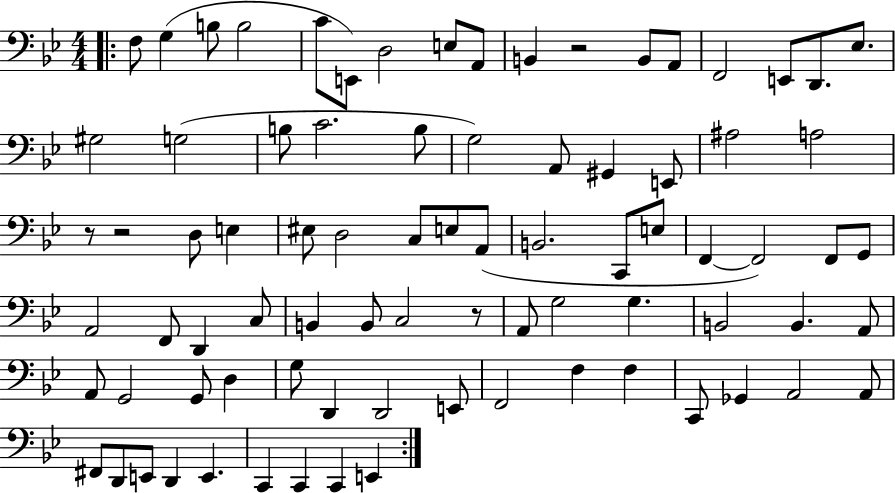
F3/e G3/q B3/e B3/h C4/e E2/e D3/h E3/e A2/e B2/q R/h B2/e A2/e F2/h E2/e D2/e. Eb3/e. G#3/h G3/h B3/e C4/h. B3/e G3/h A2/e G#2/q E2/e A#3/h A3/h R/e R/h D3/e E3/q E#3/e D3/h C3/e E3/e A2/e B2/h. C2/e E3/e F2/q F2/h F2/e G2/e A2/h F2/e D2/q C3/e B2/q B2/e C3/h R/e A2/e G3/h G3/q. B2/h B2/q. A2/e A2/e G2/h G2/e D3/q G3/e D2/q D2/h E2/e F2/h F3/q F3/q C2/e Gb2/q A2/h A2/e F#2/e D2/e E2/e D2/q E2/q. C2/q C2/q C2/q E2/q